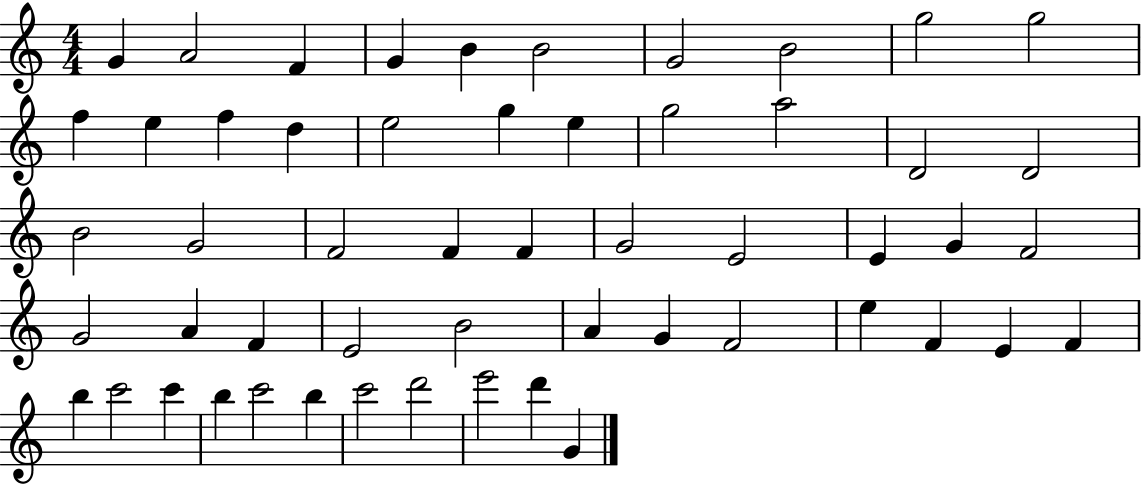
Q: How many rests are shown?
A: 0